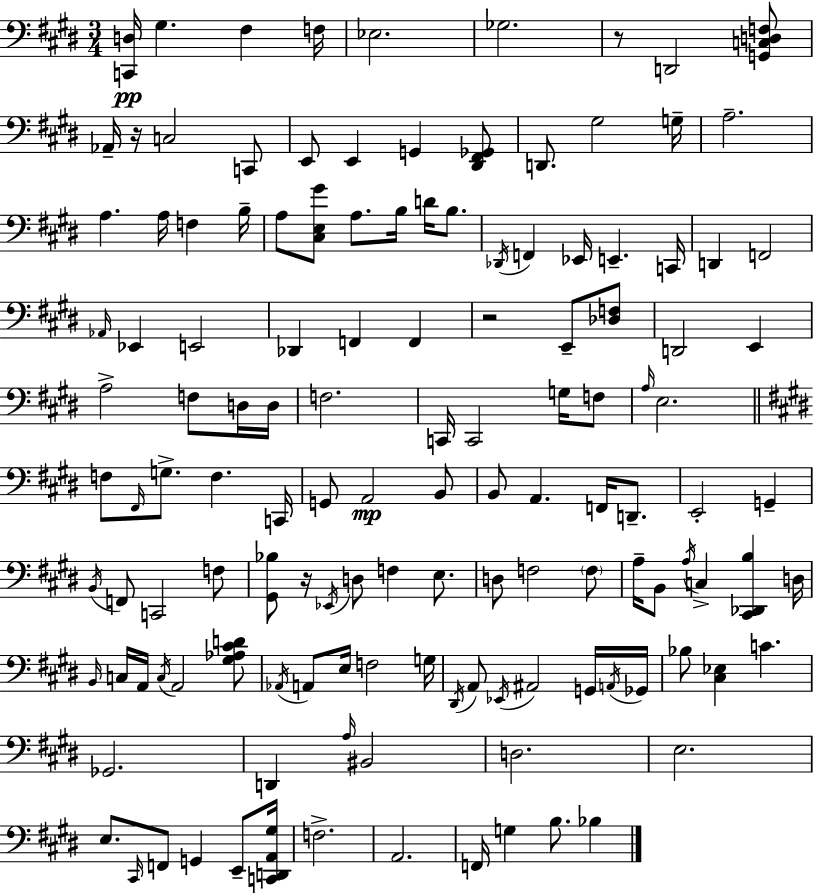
{
  \clef bass
  \numericTimeSignature
  \time 3/4
  \key e \major
  <c, d>16\pp gis4. fis4 f16 | ees2. | ges2. | r8 d,2 <g, c d f>8 | \break aes,16-- r16 c2 c,8 | e,8 e,4 g,4 <dis, fis, ges,>8 | d,8. gis2 g16-- | a2.-- | \break a4. a16 f4 b16-- | a8 <cis e gis'>8 a8. b16 d'16 b8. | \acciaccatura { des,16 } f,4 ees,16 e,4.-- c,16 | d,4 f,2 | \break \grace { aes,16 } ees,4 e,2 | des,4 f,4 f,4 | r2 e,8-- <des f>8 | d,2 e,4 | \break a2-> f8 d16 d16 | f2. | c,16 c,2 g16 f8 | \grace { a16 } e2. | \break \bar "||" \break \key e \major f8 \grace { fis,16 } g8.-> f4. c,16 | g,8 a,2\mp b,8 | b,8 a,4. f,16 d,8.-- | e,2-. g,4-- | \break \acciaccatura { b,16 } f,8 c,2 f8 | <gis, bes>8 r16 \acciaccatura { ees,16 } d8 f4 e8. | d8 f2 \parenthesize f8 | a16-- b,8 \acciaccatura { a16 } c4-> <cis, des, b>4 d16 | \break \grace { b,16 } c16 a,16 \acciaccatura { c16 } a,2 <gis aes cis' d'>8 | \acciaccatura { aes,16 } a,8 e16 f2 g16 | \acciaccatura { dis,16 } a,8 \acciaccatura { ees,16 } ais,2 g,16 \acciaccatura { a,16 } ges,16 | bes8 <cis ees>4 c'4. | \break ges,2. | d,4 \grace { a16 } bis,2 | d2. | e2. | \break e8. \grace { cis,16 } f,8 g,4 e,8-- <c, d, a, gis>16 | f2.-> | a,2. | f,16 g4 b8. bes4 | \break \bar "|."
}